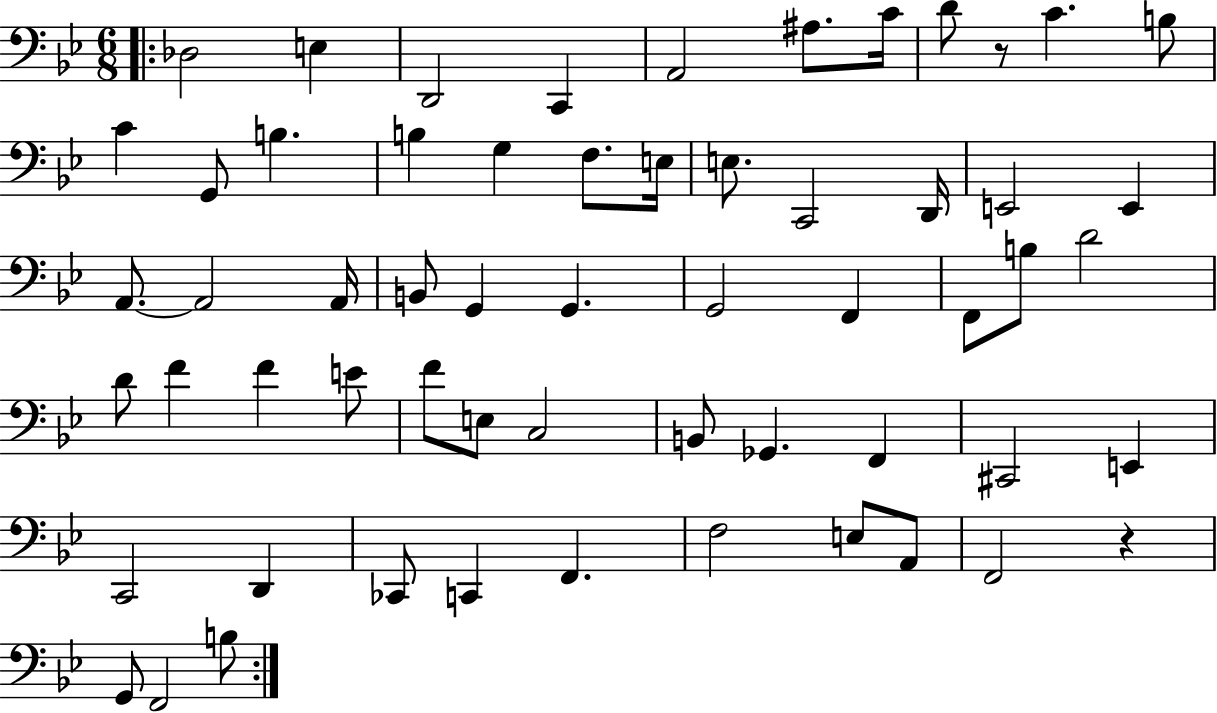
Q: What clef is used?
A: bass